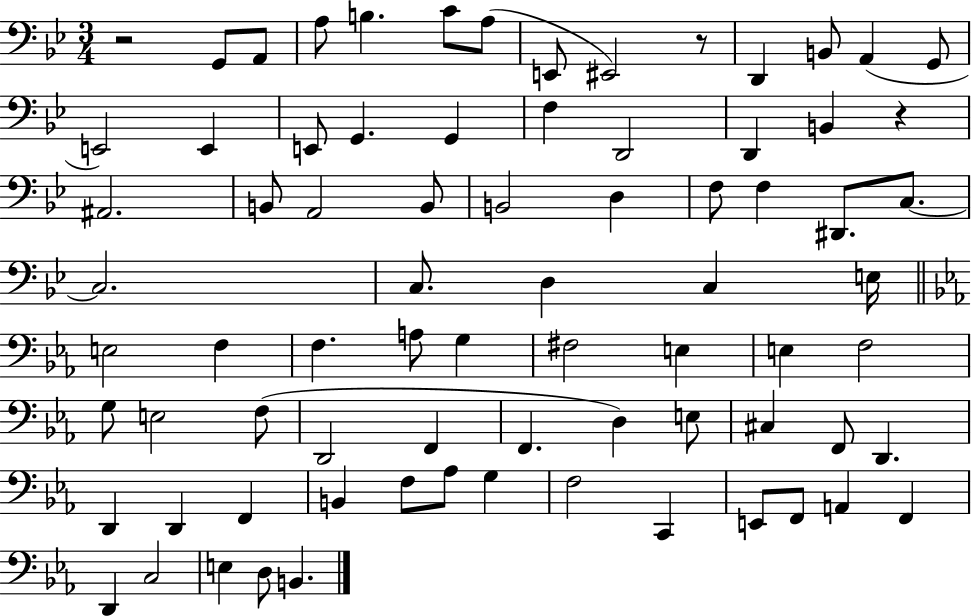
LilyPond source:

{
  \clef bass
  \numericTimeSignature
  \time 3/4
  \key bes \major
  r2 g,8 a,8 | a8 b4. c'8 a8( | e,8 eis,2) r8 | d,4 b,8 a,4( g,8 | \break e,2) e,4 | e,8 g,4. g,4 | f4 d,2 | d,4 b,4 r4 | \break ais,2. | b,8 a,2 b,8 | b,2 d4 | f8 f4 dis,8. c8.~ | \break c2. | c8. d4 c4 e16 | \bar "||" \break \key c \minor e2 f4 | f4. a8 g4 | fis2 e4 | e4 f2 | \break g8 e2 f8( | d,2 f,4 | f,4. d4) e8 | cis4 f,8 d,4. | \break d,4 d,4 f,4 | b,4 f8 aes8 g4 | f2 c,4 | e,8 f,8 a,4 f,4 | \break d,4 c2 | e4 d8 b,4. | \bar "|."
}